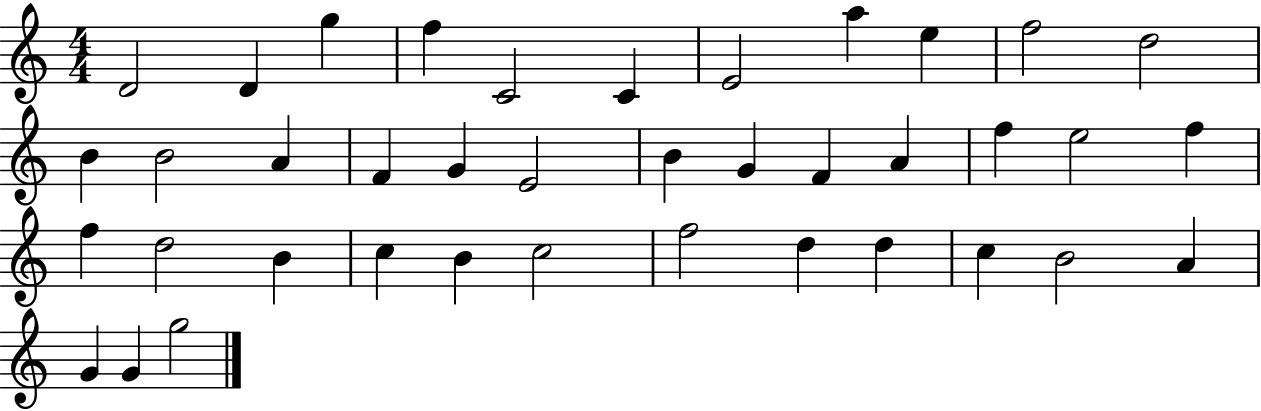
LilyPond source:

{
  \clef treble
  \numericTimeSignature
  \time 4/4
  \key c \major
  d'2 d'4 g''4 | f''4 c'2 c'4 | e'2 a''4 e''4 | f''2 d''2 | \break b'4 b'2 a'4 | f'4 g'4 e'2 | b'4 g'4 f'4 a'4 | f''4 e''2 f''4 | \break f''4 d''2 b'4 | c''4 b'4 c''2 | f''2 d''4 d''4 | c''4 b'2 a'4 | \break g'4 g'4 g''2 | \bar "|."
}